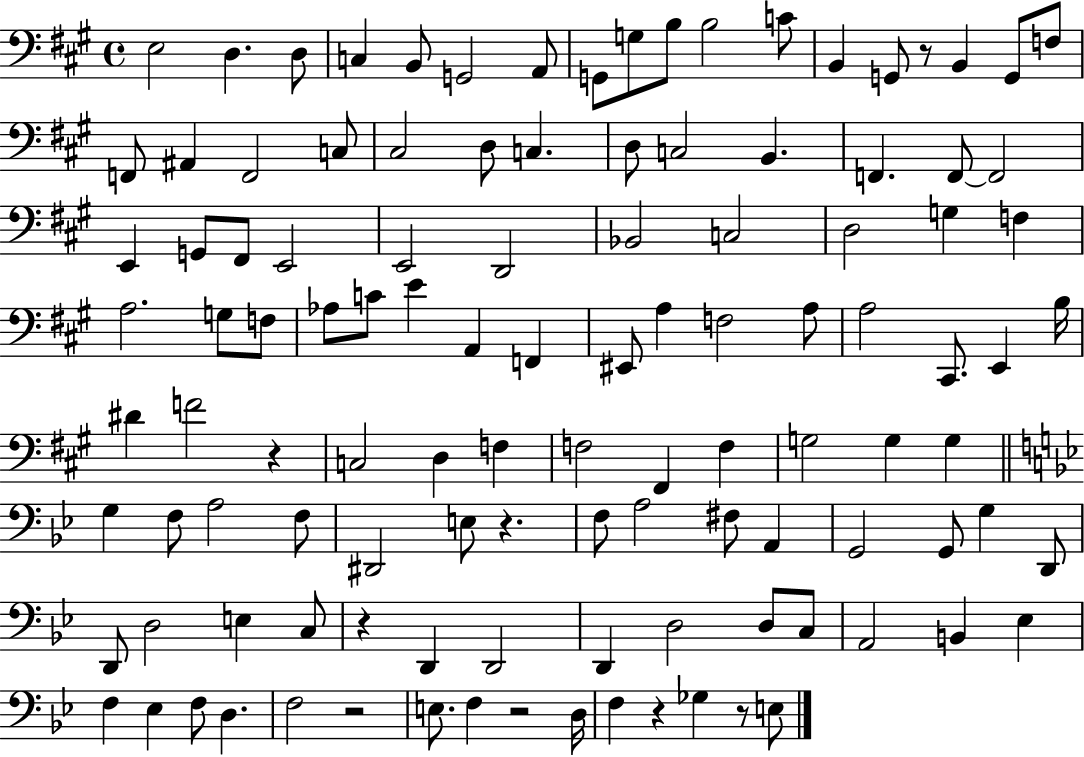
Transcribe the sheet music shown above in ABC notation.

X:1
T:
M:C
L:1/8
K:A clef=bass
E,4 D,3 D, | =C,2 B,, =G,,4 A,, | =G,, =G, B, B,4 =C | B,,2 =G,, z B,,2 =G,, =F, |
=F,, ^A,,2 =F,,4 =C, | C,4 D, =C,3 | D, =C,4 B,,3 | =F,,3 =F,,- =F,,4 |
E,,2 =G,, F,, E,,4 | E,,4 D,,4 | _B,,4 =C,4 | D,4 =G,2 =F,2 |
A,6 =G, =F, | _A, =C E2 =A,,2 =F,,2 | ^E,, A,2 =F,4 A, | A,4 C,,3/2 E,,2 B,/2 |
^D2 =F4 z2 | =C,4 D,2 =F,2 | =F,4 ^F,,2 =F,2 | =G,4 =G,2 =G,2 ||
K:Bb clef=bass
G,2 F, A,4 F, | ^D,,4 =E, z3 | F, A,4 ^F, A,,2 | G,,4 G,, G,2 D,, |
D,, D,4 =E,2 C, | z2 D,,2 D,,4 | D,,2 D,4 D, C, | A,,4 =B,,2 E,2 |
F,2 E,2 F, D,3 | F,4 z4 | =E,3/2 F,2 z4 D,/2 | F,2 z2 _G,2 z =E, |]